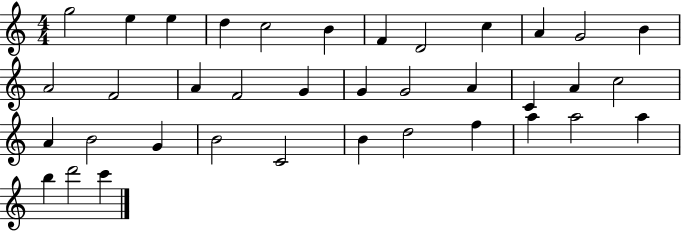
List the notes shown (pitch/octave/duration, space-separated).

G5/h E5/q E5/q D5/q C5/h B4/q F4/q D4/h C5/q A4/q G4/h B4/q A4/h F4/h A4/q F4/h G4/q G4/q G4/h A4/q C4/q A4/q C5/h A4/q B4/h G4/q B4/h C4/h B4/q D5/h F5/q A5/q A5/h A5/q B5/q D6/h C6/q